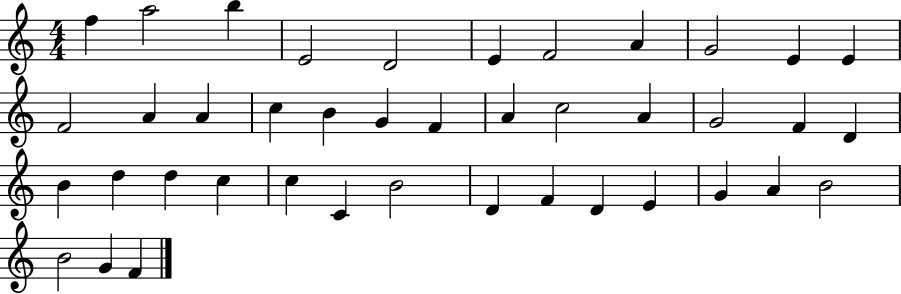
X:1
T:
M:4/4
L:1/8
K:C
f2 a4 b2 | E4 D4 | E2 F4 A2 | G4 E2 E2 |
F4 A2 A2 | c2 B2 G2 F2 | A2 c4 A2 | G4 F2 D2 |
B2 d2 d2 c2 | c2 C2 B4 | D2 F2 D2 E2 | G2 A2 B4 |
B4 G2 F2 |]